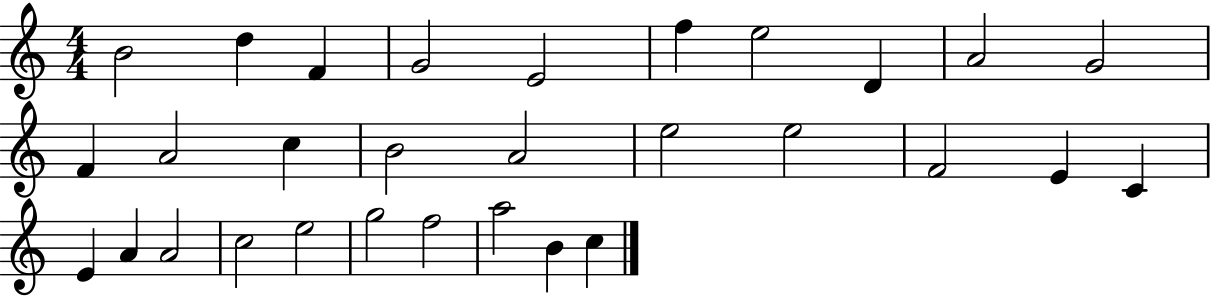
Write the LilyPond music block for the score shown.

{
  \clef treble
  \numericTimeSignature
  \time 4/4
  \key c \major
  b'2 d''4 f'4 | g'2 e'2 | f''4 e''2 d'4 | a'2 g'2 | \break f'4 a'2 c''4 | b'2 a'2 | e''2 e''2 | f'2 e'4 c'4 | \break e'4 a'4 a'2 | c''2 e''2 | g''2 f''2 | a''2 b'4 c''4 | \break \bar "|."
}